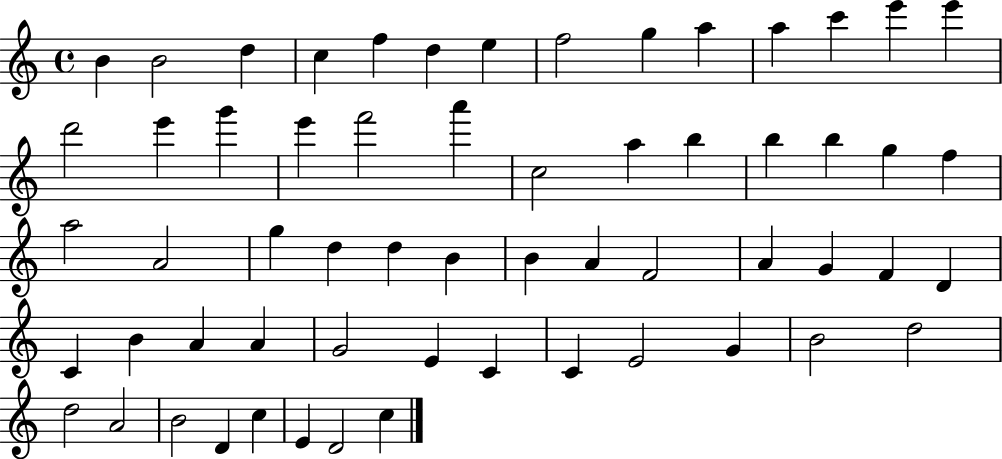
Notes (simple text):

B4/q B4/h D5/q C5/q F5/q D5/q E5/q F5/h G5/q A5/q A5/q C6/q E6/q E6/q D6/h E6/q G6/q E6/q F6/h A6/q C5/h A5/q B5/q B5/q B5/q G5/q F5/q A5/h A4/h G5/q D5/q D5/q B4/q B4/q A4/q F4/h A4/q G4/q F4/q D4/q C4/q B4/q A4/q A4/q G4/h E4/q C4/q C4/q E4/h G4/q B4/h D5/h D5/h A4/h B4/h D4/q C5/q E4/q D4/h C5/q